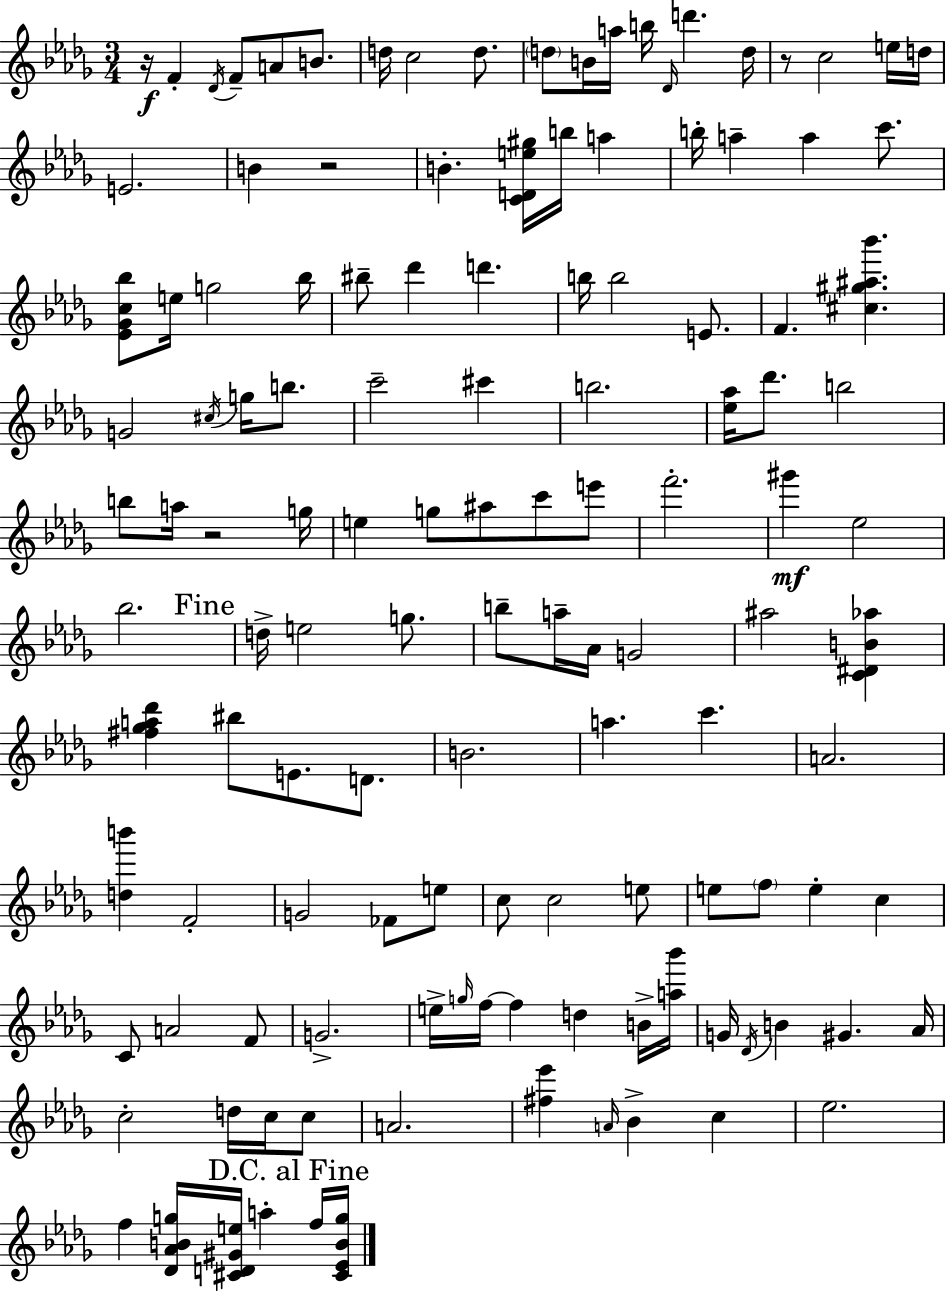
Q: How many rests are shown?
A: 4